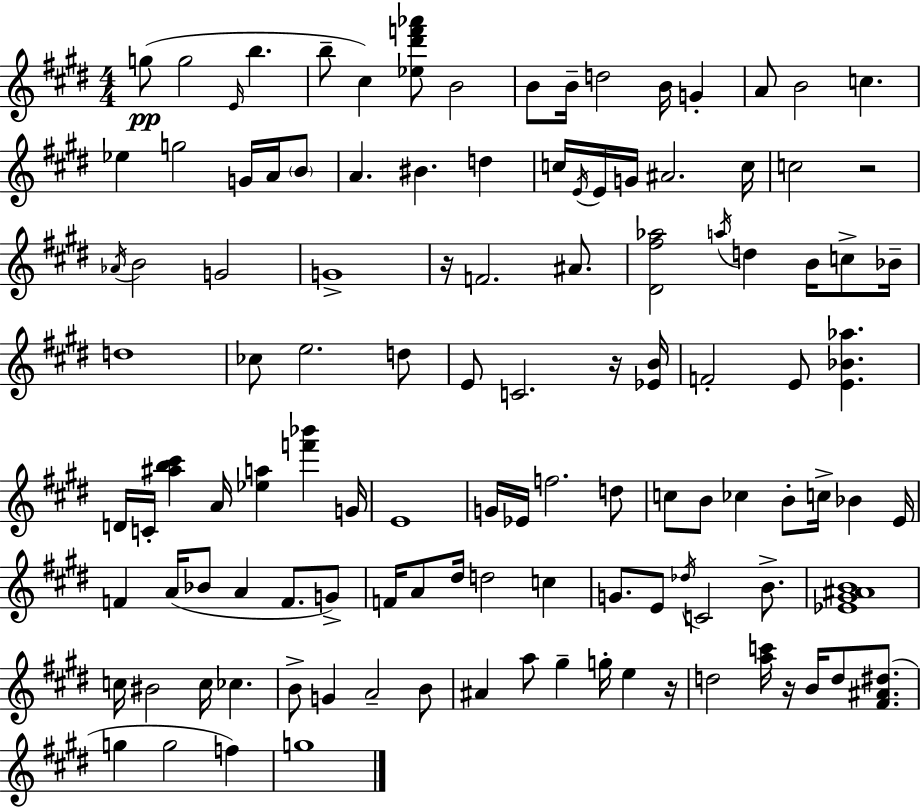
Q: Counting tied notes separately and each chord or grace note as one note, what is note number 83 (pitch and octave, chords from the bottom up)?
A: C5